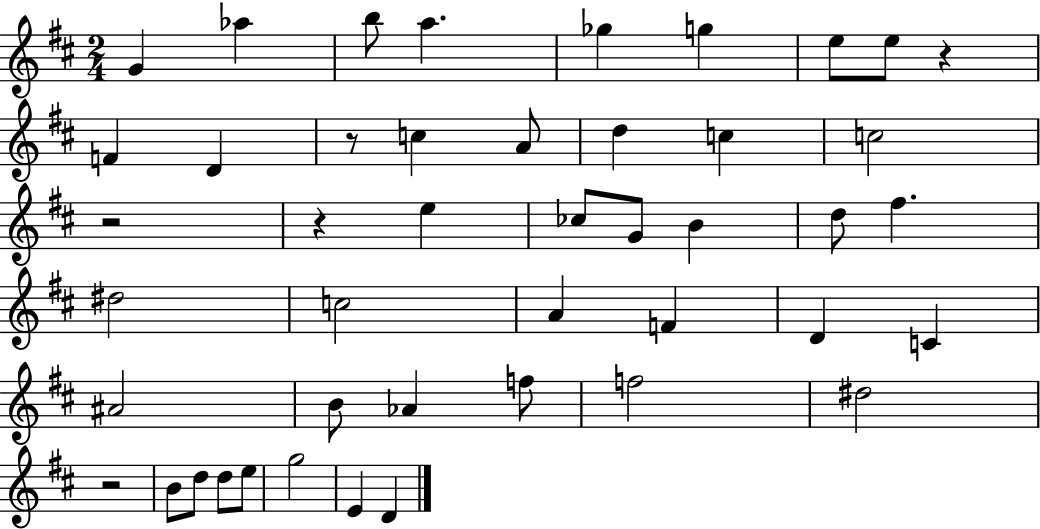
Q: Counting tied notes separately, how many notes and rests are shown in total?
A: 45